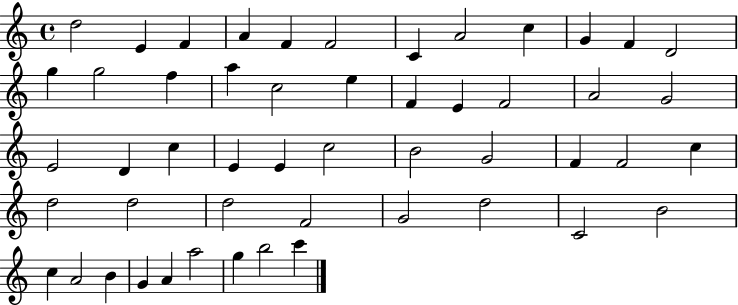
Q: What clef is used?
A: treble